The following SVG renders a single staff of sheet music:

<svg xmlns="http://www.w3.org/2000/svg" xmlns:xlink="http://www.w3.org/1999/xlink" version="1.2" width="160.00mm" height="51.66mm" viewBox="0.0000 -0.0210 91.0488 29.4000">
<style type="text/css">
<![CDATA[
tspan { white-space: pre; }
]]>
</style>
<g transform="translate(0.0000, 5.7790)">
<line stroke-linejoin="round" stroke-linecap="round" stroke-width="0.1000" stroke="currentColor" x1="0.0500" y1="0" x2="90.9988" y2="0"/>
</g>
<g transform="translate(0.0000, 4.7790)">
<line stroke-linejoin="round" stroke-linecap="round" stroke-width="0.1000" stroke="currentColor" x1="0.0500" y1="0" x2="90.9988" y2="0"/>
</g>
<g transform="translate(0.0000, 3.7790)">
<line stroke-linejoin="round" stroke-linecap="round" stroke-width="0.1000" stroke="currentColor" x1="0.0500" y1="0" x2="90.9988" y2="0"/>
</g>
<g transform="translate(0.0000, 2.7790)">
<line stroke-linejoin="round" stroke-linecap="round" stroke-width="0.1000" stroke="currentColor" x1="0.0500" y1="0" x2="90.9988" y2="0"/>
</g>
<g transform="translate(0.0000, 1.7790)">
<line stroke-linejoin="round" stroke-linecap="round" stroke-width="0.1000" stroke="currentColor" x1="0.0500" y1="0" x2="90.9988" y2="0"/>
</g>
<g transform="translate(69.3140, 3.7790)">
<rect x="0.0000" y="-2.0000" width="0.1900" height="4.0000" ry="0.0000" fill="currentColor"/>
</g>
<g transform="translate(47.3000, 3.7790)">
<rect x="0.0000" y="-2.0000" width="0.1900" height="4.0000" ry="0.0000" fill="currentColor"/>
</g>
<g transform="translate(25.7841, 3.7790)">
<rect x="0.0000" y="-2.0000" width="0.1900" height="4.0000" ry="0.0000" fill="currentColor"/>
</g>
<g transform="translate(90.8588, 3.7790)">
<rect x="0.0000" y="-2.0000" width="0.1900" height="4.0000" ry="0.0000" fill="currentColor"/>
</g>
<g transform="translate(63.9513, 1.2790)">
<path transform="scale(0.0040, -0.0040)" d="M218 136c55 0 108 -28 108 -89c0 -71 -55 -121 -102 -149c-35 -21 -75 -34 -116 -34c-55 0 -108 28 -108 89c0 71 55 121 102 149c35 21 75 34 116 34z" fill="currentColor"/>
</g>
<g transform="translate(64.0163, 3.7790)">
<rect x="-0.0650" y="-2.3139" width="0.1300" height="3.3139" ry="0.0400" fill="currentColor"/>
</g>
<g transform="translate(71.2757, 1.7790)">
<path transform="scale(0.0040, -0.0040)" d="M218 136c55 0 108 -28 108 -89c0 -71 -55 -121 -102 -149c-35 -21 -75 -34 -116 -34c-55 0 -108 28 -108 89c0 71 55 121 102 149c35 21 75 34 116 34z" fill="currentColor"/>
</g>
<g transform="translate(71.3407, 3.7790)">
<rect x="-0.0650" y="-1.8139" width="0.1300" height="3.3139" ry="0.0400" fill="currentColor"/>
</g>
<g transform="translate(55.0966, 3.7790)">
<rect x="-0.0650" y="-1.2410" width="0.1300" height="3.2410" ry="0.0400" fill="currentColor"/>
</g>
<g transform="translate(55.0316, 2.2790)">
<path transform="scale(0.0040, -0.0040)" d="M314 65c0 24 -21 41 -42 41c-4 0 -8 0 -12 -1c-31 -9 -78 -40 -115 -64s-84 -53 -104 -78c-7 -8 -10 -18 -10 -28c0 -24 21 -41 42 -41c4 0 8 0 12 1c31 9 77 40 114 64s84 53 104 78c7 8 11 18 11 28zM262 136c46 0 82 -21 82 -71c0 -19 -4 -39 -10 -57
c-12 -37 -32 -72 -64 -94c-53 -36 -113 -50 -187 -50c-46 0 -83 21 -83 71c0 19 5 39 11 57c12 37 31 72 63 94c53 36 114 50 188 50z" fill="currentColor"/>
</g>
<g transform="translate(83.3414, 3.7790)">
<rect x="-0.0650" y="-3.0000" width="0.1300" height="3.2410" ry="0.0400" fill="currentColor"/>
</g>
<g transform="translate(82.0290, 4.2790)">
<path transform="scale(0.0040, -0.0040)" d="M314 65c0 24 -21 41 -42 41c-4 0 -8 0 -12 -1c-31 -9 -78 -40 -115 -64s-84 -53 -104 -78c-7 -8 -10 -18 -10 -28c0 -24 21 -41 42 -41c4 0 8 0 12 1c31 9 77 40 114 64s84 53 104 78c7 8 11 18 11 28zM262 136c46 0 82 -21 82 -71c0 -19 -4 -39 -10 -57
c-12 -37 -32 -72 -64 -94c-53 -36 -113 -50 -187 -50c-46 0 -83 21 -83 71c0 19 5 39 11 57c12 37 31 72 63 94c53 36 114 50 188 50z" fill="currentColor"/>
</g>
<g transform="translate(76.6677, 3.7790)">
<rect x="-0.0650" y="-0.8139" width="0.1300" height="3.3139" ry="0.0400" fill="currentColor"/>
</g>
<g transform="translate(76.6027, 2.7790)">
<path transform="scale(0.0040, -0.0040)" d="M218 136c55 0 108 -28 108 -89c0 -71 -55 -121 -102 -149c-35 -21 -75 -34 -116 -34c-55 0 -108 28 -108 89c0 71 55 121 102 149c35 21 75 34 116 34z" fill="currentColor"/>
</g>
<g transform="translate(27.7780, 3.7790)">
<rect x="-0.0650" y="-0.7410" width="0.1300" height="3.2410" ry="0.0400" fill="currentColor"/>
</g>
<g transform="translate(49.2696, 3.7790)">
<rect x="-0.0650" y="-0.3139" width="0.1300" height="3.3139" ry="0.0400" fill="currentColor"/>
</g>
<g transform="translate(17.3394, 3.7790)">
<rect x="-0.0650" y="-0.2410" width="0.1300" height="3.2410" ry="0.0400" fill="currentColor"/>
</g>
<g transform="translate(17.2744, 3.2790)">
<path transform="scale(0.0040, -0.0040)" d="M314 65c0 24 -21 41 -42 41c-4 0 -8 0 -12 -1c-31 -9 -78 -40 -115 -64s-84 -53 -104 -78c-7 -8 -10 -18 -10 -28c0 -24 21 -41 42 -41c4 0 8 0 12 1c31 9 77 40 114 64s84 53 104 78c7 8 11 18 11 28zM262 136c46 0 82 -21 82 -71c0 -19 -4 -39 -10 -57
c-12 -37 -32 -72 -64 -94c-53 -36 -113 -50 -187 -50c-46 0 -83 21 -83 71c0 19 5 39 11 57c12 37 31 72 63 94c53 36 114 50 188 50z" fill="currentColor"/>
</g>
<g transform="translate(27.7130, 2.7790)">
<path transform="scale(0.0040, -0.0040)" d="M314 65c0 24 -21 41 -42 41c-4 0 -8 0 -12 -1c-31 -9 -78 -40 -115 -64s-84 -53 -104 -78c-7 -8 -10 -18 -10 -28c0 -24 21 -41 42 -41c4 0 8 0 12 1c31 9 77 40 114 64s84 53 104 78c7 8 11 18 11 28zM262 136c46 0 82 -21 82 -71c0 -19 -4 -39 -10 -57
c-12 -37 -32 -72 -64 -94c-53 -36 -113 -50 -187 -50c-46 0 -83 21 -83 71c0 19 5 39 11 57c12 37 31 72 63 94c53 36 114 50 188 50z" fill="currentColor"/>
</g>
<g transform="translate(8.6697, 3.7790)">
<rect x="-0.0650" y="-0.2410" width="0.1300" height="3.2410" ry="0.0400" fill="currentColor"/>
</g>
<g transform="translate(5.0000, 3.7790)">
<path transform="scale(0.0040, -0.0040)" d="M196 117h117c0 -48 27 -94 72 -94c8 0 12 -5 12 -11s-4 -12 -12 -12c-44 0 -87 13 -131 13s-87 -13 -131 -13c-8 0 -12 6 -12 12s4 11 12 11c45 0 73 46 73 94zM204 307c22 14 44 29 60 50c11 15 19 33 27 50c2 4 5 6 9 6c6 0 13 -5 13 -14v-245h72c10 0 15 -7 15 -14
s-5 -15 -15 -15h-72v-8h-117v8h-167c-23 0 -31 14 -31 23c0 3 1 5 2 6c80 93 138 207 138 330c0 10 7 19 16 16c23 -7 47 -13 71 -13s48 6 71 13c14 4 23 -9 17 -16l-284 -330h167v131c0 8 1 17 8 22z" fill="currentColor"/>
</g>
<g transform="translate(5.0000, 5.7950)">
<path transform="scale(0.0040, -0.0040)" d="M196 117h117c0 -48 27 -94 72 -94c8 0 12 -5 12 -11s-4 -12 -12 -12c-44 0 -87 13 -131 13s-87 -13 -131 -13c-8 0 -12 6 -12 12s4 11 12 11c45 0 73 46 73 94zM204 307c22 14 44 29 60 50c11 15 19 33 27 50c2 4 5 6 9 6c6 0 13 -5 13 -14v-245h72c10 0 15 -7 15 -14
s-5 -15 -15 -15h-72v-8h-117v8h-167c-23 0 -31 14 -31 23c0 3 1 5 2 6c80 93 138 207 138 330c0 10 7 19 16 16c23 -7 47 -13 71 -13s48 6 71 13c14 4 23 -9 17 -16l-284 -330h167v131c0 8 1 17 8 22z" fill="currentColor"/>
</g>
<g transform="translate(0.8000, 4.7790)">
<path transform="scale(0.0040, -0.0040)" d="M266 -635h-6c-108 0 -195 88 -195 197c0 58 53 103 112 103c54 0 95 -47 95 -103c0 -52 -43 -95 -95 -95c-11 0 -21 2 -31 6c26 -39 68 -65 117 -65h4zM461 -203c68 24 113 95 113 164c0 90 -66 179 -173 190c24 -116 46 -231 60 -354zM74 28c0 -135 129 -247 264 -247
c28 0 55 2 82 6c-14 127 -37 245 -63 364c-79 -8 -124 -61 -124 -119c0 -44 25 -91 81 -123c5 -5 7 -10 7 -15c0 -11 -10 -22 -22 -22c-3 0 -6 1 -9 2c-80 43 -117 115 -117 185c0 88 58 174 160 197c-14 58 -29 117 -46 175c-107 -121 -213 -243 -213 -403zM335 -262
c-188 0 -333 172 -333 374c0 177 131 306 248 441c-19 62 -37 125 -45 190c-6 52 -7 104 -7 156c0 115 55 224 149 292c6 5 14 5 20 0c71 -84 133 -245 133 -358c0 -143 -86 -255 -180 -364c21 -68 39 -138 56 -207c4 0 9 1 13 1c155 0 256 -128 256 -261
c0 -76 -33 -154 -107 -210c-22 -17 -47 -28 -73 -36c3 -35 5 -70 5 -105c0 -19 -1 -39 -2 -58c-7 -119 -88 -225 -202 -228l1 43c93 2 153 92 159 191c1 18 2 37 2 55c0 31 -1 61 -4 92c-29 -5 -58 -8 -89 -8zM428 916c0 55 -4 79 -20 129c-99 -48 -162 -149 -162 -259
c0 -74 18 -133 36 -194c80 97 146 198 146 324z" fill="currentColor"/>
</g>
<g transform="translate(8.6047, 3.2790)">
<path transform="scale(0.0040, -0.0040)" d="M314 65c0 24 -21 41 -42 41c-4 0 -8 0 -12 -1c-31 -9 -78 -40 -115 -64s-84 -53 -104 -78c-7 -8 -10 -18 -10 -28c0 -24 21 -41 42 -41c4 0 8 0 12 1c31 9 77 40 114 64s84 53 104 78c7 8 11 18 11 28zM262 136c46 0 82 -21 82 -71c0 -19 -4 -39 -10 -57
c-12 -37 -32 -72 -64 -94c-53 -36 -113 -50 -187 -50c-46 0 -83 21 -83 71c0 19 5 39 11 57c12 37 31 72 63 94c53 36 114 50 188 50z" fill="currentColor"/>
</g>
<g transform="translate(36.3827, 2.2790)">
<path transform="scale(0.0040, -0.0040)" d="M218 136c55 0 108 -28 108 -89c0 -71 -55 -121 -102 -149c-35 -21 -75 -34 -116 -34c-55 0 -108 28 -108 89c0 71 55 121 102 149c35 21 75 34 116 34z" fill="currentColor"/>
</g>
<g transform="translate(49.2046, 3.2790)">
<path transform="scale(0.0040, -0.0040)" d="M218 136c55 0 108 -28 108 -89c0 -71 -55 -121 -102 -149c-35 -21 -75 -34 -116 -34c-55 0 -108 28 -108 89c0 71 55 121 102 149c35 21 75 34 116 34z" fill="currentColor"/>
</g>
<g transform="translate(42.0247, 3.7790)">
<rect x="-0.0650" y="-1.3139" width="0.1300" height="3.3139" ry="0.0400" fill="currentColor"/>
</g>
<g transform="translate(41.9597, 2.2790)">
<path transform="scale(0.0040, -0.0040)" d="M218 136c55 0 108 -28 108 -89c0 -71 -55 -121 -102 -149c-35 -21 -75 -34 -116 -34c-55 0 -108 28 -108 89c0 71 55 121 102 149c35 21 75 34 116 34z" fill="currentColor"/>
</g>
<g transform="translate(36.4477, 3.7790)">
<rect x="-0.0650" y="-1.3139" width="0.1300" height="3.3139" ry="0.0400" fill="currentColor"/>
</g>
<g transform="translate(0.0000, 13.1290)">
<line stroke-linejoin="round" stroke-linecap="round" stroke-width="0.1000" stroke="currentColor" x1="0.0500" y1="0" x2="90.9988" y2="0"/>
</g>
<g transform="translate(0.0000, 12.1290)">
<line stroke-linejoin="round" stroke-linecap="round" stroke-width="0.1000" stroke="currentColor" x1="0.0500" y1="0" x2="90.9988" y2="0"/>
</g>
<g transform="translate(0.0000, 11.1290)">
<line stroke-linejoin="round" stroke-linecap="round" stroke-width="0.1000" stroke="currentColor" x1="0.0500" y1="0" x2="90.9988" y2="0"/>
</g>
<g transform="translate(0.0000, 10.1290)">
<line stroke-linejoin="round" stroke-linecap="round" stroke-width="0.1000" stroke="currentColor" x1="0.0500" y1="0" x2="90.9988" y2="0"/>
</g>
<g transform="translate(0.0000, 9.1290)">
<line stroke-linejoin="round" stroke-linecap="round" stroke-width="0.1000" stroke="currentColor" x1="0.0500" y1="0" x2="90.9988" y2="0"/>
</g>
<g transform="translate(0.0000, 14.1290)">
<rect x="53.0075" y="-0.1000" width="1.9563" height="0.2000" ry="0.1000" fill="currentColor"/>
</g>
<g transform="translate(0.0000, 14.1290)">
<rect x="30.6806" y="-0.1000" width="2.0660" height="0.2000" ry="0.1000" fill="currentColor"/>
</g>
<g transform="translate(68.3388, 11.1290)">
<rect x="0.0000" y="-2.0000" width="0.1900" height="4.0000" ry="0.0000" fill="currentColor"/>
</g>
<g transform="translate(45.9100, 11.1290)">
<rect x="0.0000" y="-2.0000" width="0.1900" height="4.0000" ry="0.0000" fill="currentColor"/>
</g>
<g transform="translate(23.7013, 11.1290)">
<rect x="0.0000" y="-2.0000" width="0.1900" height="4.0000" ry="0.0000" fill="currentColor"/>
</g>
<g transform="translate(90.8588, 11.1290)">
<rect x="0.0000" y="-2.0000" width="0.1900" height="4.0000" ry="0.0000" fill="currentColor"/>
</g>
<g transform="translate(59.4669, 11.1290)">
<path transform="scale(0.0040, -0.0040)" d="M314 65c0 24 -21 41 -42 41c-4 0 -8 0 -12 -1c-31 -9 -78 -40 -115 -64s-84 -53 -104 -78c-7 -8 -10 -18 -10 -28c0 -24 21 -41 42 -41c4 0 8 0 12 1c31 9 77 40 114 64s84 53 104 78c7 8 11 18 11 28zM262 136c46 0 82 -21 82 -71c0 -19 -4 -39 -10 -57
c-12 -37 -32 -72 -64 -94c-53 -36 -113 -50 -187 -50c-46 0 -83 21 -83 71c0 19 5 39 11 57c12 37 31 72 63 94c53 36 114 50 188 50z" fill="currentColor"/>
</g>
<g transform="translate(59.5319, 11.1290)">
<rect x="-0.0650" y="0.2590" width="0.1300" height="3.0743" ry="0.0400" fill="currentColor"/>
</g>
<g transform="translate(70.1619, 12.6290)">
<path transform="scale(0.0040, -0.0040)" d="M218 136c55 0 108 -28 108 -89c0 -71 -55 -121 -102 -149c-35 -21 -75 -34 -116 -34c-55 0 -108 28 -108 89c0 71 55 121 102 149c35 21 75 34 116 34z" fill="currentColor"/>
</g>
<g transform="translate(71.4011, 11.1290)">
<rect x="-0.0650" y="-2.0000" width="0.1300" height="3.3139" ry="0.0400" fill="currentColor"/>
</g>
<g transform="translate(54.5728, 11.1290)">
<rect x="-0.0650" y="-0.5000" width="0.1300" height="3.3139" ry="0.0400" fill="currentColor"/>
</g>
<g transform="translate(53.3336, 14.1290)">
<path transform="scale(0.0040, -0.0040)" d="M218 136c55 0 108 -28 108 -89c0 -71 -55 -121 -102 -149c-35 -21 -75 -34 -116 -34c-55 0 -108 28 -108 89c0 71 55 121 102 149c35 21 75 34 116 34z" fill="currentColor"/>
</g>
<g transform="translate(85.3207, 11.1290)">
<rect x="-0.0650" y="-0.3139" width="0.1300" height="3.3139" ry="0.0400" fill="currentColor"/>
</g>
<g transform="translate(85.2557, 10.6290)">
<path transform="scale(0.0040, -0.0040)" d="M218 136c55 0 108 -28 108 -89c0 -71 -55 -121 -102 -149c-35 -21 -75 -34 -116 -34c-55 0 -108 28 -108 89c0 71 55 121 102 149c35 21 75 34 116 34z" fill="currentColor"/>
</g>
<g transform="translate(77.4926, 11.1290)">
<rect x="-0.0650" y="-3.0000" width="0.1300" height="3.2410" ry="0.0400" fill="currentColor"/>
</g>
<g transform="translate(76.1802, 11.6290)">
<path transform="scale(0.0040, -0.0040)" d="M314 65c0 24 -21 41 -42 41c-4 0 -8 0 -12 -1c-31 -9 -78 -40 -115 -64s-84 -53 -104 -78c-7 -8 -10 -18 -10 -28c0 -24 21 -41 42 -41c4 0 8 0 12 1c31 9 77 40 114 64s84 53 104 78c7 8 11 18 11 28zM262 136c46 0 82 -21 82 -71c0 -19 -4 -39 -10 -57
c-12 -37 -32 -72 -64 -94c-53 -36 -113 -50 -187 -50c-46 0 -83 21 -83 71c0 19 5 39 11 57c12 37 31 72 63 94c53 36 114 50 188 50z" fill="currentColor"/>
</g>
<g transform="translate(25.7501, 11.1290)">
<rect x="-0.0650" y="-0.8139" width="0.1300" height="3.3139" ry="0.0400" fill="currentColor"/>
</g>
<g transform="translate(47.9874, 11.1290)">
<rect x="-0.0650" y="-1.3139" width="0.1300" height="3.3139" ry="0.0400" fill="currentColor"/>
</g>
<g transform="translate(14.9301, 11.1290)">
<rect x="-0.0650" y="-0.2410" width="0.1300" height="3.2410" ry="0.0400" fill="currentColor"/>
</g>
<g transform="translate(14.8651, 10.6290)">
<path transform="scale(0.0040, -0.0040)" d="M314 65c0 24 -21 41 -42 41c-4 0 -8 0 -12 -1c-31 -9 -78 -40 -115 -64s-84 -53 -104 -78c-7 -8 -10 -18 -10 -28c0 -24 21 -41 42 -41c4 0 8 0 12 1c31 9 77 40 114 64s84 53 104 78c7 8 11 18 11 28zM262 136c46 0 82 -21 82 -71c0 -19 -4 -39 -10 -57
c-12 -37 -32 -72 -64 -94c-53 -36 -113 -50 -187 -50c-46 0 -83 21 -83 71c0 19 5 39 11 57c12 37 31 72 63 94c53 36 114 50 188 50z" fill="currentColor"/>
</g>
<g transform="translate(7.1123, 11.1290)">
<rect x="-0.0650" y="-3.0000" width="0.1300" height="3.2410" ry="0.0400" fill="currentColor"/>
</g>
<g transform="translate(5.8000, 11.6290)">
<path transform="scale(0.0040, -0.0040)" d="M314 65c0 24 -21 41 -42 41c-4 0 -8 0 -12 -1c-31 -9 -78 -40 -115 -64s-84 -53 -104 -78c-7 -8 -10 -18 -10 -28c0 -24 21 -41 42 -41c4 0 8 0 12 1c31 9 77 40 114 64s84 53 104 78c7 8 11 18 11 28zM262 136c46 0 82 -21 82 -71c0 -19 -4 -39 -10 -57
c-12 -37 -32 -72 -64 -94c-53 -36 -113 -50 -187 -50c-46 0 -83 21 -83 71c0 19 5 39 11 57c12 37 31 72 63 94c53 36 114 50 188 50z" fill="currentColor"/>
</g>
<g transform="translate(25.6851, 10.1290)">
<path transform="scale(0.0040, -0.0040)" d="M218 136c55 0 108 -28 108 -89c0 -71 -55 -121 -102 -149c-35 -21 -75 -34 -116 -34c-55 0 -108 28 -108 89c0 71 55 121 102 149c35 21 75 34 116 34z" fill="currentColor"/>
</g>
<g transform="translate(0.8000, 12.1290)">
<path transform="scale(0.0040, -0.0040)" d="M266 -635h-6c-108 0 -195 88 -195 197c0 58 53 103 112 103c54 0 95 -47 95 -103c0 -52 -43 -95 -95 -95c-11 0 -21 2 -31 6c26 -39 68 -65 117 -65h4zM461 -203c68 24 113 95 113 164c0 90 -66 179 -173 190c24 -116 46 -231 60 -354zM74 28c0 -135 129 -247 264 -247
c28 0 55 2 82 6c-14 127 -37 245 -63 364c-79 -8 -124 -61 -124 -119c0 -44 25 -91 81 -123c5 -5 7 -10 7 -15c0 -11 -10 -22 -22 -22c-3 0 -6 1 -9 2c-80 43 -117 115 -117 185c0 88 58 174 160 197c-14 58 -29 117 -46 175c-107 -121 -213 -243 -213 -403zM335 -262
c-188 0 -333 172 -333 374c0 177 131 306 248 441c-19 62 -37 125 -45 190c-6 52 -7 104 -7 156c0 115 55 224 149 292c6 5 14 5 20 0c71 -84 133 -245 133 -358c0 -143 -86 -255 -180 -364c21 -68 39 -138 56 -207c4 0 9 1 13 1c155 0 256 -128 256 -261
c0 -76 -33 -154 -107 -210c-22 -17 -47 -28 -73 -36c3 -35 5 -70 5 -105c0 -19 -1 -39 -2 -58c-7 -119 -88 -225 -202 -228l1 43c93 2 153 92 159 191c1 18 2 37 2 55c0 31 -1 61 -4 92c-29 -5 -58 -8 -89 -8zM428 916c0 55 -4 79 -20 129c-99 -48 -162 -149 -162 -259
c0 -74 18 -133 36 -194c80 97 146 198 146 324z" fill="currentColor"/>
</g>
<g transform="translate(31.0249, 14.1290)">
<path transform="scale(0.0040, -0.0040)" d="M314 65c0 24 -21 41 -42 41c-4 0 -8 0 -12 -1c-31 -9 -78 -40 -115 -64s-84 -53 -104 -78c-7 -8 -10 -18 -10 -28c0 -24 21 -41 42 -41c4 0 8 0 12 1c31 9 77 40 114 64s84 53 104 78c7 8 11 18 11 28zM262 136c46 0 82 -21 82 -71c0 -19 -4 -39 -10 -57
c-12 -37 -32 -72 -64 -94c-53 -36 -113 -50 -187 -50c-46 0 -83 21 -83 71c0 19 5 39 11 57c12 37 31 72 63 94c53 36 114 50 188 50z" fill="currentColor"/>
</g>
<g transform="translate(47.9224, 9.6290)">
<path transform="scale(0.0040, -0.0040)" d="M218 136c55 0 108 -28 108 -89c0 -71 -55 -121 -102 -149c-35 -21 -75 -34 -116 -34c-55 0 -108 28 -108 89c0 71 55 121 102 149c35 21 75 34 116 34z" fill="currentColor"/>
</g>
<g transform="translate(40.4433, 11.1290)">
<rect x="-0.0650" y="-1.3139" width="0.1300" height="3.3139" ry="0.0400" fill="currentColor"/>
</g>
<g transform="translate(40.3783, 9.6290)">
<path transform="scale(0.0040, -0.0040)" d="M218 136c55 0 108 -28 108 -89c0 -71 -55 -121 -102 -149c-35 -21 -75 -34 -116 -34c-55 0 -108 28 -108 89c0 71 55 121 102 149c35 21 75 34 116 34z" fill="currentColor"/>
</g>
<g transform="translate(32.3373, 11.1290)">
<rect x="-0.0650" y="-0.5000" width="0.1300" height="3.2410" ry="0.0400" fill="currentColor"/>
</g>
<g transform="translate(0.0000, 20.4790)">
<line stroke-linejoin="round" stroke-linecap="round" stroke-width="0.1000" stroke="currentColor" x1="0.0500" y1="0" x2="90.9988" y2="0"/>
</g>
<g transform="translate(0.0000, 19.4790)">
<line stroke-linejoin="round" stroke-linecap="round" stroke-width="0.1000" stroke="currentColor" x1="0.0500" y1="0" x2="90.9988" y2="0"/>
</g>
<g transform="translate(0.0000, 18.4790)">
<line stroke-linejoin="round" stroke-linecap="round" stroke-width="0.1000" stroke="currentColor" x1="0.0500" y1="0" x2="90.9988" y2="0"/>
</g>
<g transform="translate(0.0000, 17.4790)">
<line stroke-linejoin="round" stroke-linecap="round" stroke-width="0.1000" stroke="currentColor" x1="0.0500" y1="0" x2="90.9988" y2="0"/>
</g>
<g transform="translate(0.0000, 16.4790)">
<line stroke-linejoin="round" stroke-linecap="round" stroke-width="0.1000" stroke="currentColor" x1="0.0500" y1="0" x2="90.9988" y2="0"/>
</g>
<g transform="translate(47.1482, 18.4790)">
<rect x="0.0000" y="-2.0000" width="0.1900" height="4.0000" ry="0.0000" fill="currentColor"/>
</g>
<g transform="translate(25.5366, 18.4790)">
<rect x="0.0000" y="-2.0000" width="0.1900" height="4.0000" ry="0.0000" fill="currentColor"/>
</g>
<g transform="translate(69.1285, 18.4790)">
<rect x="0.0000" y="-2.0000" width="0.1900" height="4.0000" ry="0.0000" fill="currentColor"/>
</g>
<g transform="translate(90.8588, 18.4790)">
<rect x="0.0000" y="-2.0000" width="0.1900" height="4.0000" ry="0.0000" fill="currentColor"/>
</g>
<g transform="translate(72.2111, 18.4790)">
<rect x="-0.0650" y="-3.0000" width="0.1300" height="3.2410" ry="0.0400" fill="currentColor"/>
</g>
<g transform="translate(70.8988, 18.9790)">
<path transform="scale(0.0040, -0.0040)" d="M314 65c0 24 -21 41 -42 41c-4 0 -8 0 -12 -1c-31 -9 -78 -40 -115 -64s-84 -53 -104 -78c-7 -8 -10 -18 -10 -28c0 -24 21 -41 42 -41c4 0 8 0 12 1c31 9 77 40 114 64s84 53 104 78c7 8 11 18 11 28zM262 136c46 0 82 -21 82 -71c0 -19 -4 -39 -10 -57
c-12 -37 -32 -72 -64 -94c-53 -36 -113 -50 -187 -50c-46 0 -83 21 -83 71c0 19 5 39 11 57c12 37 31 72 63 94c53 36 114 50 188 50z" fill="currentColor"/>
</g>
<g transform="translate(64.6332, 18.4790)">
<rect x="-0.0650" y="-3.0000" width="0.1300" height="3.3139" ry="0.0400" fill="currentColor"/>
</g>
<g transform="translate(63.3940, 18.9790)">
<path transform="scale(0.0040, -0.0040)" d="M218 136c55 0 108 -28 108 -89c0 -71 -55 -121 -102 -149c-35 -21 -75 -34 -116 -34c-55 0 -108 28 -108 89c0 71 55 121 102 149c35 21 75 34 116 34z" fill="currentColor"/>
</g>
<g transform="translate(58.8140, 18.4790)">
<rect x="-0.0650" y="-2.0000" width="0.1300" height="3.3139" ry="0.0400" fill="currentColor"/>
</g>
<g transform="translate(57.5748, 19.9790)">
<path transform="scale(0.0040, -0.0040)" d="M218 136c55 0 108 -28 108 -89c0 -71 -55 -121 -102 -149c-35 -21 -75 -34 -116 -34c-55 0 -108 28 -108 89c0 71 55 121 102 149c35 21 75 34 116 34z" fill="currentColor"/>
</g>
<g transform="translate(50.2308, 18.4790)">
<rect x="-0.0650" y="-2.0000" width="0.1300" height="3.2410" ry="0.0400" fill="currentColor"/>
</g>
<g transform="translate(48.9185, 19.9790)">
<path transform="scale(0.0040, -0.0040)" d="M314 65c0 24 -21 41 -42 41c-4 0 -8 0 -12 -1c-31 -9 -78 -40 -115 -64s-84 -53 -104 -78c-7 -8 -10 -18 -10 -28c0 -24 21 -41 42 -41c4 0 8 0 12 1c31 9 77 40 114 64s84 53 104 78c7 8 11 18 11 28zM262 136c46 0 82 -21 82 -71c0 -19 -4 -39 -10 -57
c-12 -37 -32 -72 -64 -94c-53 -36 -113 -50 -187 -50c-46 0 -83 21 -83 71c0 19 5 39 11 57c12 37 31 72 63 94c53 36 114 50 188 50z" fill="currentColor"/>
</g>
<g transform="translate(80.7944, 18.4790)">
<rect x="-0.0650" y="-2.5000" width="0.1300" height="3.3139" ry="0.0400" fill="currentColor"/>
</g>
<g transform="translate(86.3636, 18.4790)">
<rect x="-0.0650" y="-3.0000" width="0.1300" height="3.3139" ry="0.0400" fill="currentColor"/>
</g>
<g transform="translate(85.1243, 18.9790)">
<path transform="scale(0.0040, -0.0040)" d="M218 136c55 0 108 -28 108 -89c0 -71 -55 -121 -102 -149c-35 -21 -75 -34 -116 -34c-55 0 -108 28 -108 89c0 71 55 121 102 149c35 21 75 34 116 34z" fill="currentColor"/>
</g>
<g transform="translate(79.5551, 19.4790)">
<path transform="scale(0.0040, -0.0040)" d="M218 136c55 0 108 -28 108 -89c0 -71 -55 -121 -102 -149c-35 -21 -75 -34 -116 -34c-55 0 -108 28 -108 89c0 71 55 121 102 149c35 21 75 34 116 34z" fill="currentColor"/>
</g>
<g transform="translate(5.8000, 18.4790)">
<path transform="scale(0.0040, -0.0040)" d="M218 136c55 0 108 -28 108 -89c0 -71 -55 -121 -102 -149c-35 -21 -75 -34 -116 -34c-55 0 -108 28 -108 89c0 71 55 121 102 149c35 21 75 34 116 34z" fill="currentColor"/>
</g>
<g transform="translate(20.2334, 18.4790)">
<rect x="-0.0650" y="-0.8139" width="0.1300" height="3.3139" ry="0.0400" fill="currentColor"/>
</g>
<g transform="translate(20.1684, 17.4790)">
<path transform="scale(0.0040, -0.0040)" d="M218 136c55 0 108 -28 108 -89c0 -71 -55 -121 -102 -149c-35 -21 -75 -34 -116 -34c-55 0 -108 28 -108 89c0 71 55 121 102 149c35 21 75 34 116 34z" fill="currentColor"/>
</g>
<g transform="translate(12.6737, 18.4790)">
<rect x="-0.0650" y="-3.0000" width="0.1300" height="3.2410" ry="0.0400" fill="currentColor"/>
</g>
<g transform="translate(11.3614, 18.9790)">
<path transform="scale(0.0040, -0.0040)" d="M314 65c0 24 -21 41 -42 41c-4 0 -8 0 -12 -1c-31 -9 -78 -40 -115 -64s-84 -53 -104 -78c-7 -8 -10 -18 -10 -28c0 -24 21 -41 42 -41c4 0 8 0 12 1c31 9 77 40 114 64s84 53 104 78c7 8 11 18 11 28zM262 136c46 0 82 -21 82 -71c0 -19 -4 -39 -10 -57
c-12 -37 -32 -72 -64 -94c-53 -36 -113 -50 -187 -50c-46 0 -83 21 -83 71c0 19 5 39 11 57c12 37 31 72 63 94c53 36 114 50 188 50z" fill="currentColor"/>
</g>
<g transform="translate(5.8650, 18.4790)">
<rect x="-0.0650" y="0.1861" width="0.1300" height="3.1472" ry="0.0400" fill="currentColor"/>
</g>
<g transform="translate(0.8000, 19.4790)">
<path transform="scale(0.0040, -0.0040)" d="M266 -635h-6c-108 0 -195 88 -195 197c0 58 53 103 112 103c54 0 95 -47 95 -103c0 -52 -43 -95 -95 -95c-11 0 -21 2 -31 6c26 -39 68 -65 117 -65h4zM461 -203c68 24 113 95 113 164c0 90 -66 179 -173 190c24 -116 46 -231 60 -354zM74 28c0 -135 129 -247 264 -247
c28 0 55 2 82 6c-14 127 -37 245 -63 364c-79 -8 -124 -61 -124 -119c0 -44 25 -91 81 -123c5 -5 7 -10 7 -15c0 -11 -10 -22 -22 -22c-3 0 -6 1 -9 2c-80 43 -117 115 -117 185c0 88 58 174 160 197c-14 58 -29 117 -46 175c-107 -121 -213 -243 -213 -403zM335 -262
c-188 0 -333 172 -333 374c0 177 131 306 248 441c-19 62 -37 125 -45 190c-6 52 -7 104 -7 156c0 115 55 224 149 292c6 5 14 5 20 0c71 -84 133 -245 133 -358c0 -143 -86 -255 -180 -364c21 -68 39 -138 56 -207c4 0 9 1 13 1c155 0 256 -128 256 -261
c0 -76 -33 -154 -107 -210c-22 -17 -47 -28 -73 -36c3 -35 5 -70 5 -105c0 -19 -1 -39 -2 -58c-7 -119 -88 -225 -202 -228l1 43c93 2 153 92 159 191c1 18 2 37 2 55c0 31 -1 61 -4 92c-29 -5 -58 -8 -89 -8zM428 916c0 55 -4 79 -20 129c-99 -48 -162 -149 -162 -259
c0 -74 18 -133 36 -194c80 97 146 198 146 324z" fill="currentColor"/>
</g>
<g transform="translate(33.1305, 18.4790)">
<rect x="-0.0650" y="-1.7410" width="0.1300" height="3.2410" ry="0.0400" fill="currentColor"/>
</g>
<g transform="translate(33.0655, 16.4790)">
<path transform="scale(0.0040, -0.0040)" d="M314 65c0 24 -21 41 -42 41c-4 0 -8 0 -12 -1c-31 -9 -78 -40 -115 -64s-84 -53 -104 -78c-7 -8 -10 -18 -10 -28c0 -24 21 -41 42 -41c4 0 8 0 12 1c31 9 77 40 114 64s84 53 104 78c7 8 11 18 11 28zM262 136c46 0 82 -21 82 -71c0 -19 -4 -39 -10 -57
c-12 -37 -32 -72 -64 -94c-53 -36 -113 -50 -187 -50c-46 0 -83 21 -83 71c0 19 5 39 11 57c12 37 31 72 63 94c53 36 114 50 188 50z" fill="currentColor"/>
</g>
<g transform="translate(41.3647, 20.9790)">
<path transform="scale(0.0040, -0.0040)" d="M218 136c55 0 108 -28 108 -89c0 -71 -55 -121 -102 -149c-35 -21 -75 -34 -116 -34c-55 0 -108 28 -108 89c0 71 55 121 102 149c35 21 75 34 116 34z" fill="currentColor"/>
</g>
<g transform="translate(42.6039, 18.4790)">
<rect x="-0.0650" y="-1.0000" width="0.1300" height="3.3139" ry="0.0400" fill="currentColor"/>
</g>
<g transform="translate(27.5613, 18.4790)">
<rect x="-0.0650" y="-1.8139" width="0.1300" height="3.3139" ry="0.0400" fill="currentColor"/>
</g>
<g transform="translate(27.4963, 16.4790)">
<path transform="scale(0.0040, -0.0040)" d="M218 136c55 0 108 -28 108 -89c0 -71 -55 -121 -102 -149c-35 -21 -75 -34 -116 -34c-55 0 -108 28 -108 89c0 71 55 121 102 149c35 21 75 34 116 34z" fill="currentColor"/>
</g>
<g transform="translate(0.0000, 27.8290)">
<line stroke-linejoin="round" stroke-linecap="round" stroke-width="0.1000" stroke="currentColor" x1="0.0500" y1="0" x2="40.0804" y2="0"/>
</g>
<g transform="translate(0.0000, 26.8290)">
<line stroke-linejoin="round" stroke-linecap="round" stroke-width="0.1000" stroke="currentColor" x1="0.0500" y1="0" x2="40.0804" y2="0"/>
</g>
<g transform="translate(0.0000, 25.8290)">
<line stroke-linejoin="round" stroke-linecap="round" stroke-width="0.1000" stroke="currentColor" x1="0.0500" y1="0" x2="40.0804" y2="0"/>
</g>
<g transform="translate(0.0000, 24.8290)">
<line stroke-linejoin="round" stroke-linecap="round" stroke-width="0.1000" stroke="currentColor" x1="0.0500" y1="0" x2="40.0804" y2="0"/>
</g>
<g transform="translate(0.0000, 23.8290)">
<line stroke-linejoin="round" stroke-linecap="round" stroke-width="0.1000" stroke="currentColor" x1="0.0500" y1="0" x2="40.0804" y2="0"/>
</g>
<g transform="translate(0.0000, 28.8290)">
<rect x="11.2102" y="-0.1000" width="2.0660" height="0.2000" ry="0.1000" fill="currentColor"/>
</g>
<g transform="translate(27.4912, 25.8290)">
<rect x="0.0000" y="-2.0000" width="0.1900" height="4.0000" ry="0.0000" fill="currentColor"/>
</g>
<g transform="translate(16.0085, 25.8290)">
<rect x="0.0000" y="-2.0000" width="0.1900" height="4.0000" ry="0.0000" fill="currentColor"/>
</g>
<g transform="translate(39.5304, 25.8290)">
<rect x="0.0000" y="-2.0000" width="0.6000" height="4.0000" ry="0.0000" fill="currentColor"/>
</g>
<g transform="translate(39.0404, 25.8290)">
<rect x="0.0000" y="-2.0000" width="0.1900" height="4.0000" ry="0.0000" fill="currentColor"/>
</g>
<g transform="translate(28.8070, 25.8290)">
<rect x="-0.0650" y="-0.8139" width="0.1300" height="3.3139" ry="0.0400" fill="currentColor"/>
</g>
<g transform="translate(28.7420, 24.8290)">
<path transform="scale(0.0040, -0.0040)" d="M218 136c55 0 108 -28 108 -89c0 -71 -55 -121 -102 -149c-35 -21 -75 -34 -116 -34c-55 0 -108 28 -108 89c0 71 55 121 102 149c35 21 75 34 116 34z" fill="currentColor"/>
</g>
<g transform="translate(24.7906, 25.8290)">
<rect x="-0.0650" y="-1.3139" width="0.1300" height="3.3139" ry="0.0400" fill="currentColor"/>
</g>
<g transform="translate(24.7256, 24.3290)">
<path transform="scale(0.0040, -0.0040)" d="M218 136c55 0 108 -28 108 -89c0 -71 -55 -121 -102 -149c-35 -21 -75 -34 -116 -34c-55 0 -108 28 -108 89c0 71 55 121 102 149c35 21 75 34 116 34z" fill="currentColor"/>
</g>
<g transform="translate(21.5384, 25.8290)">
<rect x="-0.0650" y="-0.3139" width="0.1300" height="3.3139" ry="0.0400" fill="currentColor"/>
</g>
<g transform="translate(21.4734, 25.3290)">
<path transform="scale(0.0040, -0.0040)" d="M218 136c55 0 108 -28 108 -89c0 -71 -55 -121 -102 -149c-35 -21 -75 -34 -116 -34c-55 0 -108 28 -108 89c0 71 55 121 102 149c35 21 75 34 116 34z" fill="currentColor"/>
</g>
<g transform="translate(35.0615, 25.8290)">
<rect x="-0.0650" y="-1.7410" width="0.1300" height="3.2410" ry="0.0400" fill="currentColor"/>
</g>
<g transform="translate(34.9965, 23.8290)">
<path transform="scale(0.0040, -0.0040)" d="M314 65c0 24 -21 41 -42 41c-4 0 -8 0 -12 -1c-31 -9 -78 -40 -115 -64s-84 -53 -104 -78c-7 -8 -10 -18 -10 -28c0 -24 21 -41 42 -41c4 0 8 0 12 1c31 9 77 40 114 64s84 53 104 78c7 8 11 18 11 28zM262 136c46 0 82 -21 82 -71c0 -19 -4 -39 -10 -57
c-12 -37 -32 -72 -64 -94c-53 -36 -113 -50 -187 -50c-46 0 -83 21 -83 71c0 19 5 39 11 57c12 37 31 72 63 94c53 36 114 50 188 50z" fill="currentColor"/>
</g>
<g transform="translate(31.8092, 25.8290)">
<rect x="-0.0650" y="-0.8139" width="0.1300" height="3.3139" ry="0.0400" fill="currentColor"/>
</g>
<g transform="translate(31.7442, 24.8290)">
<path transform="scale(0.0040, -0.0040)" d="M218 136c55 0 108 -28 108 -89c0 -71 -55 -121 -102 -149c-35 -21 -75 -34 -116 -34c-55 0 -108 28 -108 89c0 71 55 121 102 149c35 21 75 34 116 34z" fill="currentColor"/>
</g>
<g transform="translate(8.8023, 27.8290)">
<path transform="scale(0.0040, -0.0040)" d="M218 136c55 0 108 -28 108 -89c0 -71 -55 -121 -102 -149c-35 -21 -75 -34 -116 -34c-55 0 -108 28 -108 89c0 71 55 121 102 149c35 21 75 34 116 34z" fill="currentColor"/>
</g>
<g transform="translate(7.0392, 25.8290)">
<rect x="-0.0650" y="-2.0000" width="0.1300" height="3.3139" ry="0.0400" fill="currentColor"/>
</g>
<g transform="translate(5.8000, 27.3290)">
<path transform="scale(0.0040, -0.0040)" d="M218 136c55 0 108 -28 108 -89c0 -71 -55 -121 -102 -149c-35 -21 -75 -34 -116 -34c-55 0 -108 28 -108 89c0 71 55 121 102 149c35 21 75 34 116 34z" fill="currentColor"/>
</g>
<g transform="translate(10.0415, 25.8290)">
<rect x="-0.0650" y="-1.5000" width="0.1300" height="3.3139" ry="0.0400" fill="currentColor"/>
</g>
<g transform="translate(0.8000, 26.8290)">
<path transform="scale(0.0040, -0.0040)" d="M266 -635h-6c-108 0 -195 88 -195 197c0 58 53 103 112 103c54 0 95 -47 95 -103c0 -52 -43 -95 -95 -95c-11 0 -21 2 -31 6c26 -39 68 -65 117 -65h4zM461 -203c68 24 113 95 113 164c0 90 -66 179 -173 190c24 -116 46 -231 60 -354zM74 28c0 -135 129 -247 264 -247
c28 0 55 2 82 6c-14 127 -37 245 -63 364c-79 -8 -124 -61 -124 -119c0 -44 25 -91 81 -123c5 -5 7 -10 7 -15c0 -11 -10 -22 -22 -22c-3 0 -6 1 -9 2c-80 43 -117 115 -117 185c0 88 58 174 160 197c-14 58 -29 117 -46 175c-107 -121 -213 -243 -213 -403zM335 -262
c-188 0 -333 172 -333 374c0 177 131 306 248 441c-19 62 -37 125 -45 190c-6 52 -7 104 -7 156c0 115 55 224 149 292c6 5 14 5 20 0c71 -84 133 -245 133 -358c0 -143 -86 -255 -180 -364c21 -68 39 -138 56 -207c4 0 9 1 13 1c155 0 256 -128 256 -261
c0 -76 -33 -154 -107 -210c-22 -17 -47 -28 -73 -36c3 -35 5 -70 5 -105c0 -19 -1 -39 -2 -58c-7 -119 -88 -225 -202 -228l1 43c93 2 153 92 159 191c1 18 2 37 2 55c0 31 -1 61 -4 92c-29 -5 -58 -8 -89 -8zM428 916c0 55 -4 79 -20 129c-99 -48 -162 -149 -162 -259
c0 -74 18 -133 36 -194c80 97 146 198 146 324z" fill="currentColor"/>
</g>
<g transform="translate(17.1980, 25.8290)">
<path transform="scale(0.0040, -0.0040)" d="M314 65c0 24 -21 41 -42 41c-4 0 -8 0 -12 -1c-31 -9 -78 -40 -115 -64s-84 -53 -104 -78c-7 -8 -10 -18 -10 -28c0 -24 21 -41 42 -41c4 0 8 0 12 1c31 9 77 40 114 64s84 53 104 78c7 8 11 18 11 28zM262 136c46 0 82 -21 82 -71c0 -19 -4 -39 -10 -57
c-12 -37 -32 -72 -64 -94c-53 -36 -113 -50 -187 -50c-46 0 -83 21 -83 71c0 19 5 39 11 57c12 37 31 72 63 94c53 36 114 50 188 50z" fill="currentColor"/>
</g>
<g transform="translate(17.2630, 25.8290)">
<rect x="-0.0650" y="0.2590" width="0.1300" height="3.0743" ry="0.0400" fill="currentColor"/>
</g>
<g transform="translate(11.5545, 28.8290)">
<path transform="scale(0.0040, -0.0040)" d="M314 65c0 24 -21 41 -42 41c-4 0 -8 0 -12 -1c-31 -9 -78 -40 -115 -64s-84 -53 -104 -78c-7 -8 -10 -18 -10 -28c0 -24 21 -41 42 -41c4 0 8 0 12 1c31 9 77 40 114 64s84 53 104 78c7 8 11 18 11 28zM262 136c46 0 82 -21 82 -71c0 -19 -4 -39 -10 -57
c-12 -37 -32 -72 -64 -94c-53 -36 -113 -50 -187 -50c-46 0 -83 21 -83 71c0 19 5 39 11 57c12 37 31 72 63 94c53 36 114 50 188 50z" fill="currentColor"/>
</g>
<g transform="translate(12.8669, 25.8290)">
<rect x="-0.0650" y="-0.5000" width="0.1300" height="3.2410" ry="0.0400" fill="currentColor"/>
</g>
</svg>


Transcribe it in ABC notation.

X:1
T:
M:4/4
L:1/8
K:C
c4 c4 | d4 e2 e2 | c2 e4 g2 | f2 d2 A4 |
A4 c4 | d2 C4 e2 | e2 C2 B4 | F2 A4 c2 |
B2 A4 d2 | f2 f4 D2 | F4 F2 A2 | A4 G2 A2 |
F2 E2 C4 | B4 c2 e2 | d2 d2 f4 |]